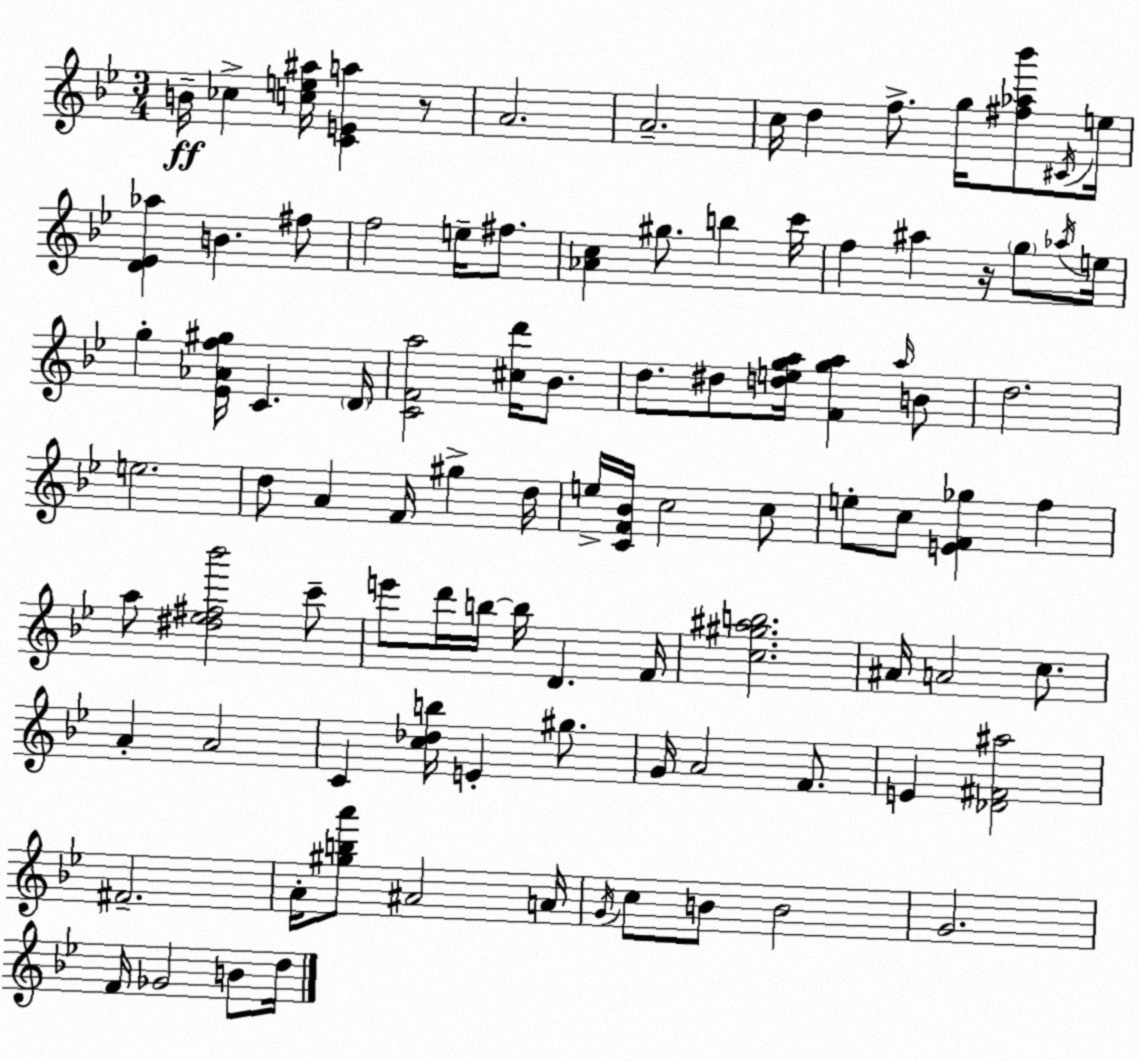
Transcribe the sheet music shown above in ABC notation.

X:1
T:
M:3/4
L:1/8
K:Gm
!ff!!tenuto!=B/2 !accent!_c2 [=c=e^a]/2 [=C=E=a]2 z | A6 | !tenuto!A6 | c/2 d2 !accent!f3/2 g/2 [^f_ab'] {/^C/2} =e/2 |
[DE_a]2 =B3 ^f | f4 !tenuto!=e/2 ^f3/2 | [_Ac]2 ^g3/2 =b2 c'/2 | f2 ^a2 z/2 g {/_a/2} =e/2 |
.g2 [E_Af^g]/2 C3 D/2 | [CFa]4 [^cd']/2 B3/2 | d3/2 ^d [=d=ega]/2 [Fga]2 {a/2} =B | d6 |
=e6 | d A2 F/2 !accent!^g2 d/2 | !accent!=e/2 [CFB]/2 c4 c | .=e c [=EF_g]2 f2 |
a [^de^fb']4 !tenuto!c' | =e' d'/2 =b/2- =b/2 D3 F/2 | [c^g^a=b]6 | ^A/2 =A4 c3/2 |
.A2 A4 | C2 [c_d=b]/2 .=E2 ^g3/2 | G/2 A4 F3/2 | =E2 [_D^F^a]4 |
!tenuto!^F6 | .A/2 [^g=ba'] ^A4 =A/2 | {/G/2} c =B =B4 | G6 |
F/2 _G4 =B d/2 |]